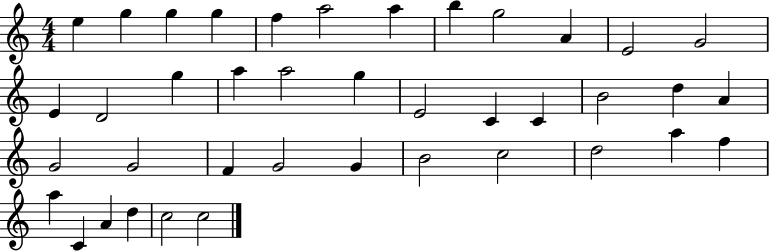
{
  \clef treble
  \numericTimeSignature
  \time 4/4
  \key c \major
  e''4 g''4 g''4 g''4 | f''4 a''2 a''4 | b''4 g''2 a'4 | e'2 g'2 | \break e'4 d'2 g''4 | a''4 a''2 g''4 | e'2 c'4 c'4 | b'2 d''4 a'4 | \break g'2 g'2 | f'4 g'2 g'4 | b'2 c''2 | d''2 a''4 f''4 | \break a''4 c'4 a'4 d''4 | c''2 c''2 | \bar "|."
}